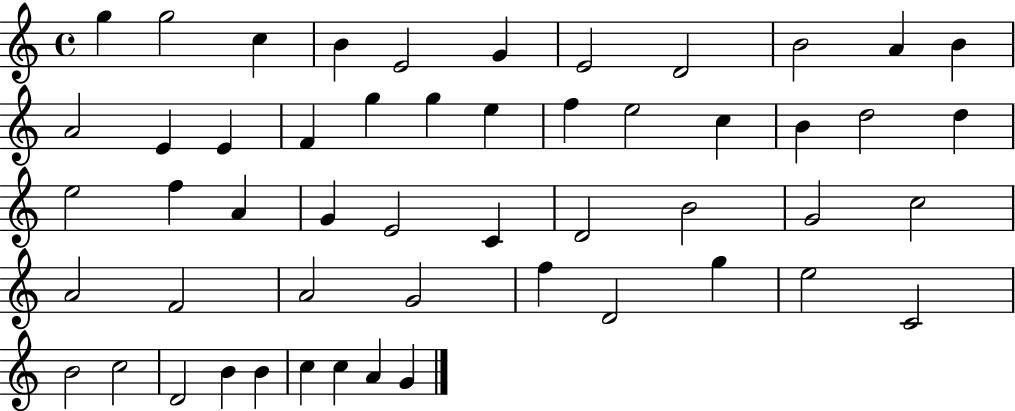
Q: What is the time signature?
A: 4/4